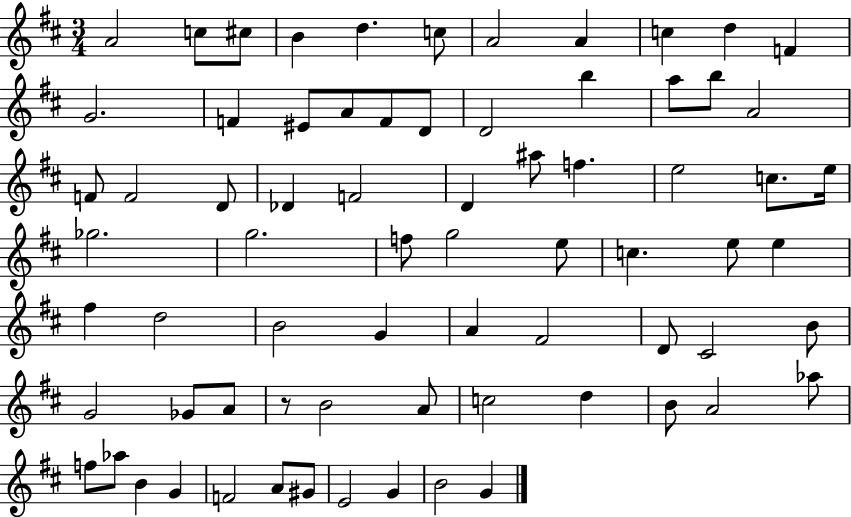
A4/h C5/e C#5/e B4/q D5/q. C5/e A4/h A4/q C5/q D5/q F4/q G4/h. F4/q E#4/e A4/e F4/e D4/e D4/h B5/q A5/e B5/e A4/h F4/e F4/h D4/e Db4/q F4/h D4/q A#5/e F5/q. E5/h C5/e. E5/s Gb5/h. G5/h. F5/e G5/h E5/e C5/q. E5/e E5/q F#5/q D5/h B4/h G4/q A4/q F#4/h D4/e C#4/h B4/e G4/h Gb4/e A4/e R/e B4/h A4/e C5/h D5/q B4/e A4/h Ab5/e F5/e Ab5/e B4/q G4/q F4/h A4/e G#4/e E4/h G4/q B4/h G4/q